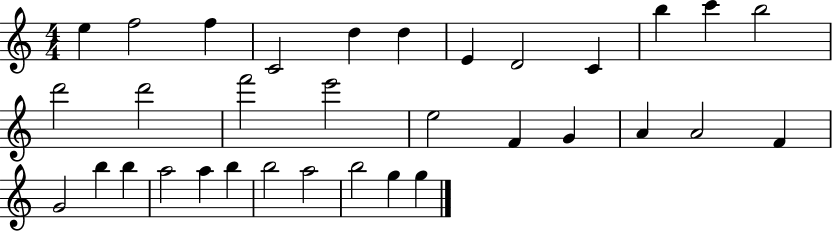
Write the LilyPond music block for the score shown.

{
  \clef treble
  \numericTimeSignature
  \time 4/4
  \key c \major
  e''4 f''2 f''4 | c'2 d''4 d''4 | e'4 d'2 c'4 | b''4 c'''4 b''2 | \break d'''2 d'''2 | f'''2 e'''2 | e''2 f'4 g'4 | a'4 a'2 f'4 | \break g'2 b''4 b''4 | a''2 a''4 b''4 | b''2 a''2 | b''2 g''4 g''4 | \break \bar "|."
}